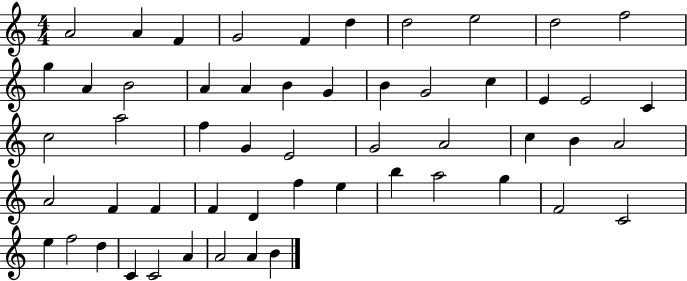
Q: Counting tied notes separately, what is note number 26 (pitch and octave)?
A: F5